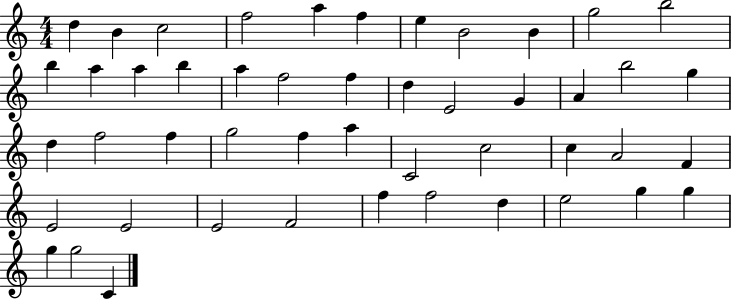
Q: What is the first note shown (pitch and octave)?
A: D5